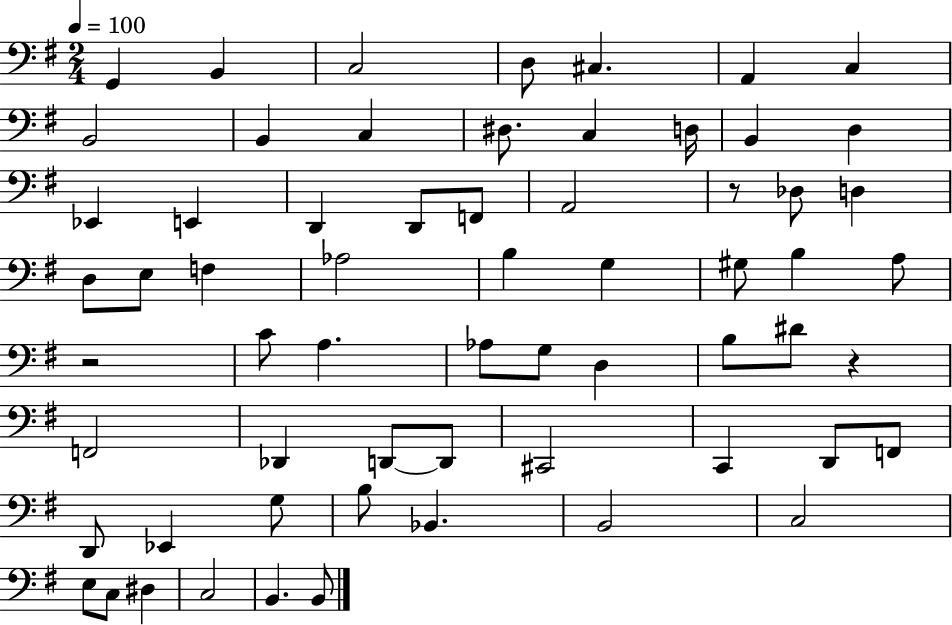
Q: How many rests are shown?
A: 3